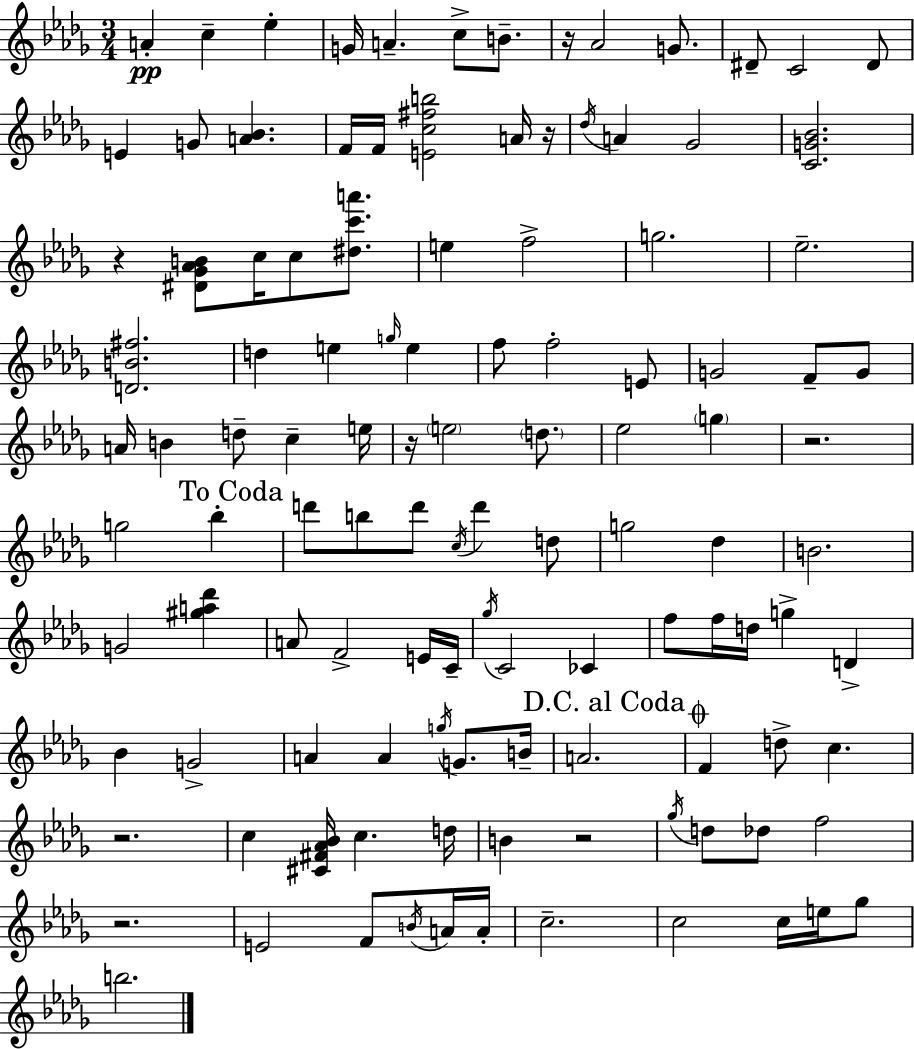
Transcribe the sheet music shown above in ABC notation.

X:1
T:
M:3/4
L:1/8
K:Bbm
!pp!.=A2 !tenuto!c2 .e2 | =G/2 !tenuto!=A3 !accent!c !tenuto!=B3/2 | z/2 A4 =G3/2 | !tenuto!^D C4 ^D |
=E2 =G [=AB]3 | F/2 F/2 [=Ec^f=b]4 =A/2 z/2 | {/d/2} =A2 G4 | [C=GB]6 |
z2 [^DGA=B] c/2 c [^dc'=a']3/2 | =e2 !accent!f4 | =g6 | !tenuto!e6 |
[=D=B^f]6 | =d2 =e2 {=g/2} =e2 | f .f4 =E | =G4 !tenuto!F =G |
=A/2 =B2 !tenuto!=d !tenuto!c2 =e/2 | z/2 =e4 =d3/2 | e4 =g2 | z6 |
=g4 .b2 "^To Coda"| =d' =b =d' {/c/2} =d'2 =d | =g4 d2 | =B6 |
=G4 [^g=ad']2 | =A !accent!F4 =E/2 !tenuto!C/2 | {/g/2} C4 _C2 | f f/2 =d/2 !accent!=g2 !accent!=D2 |
B2 !accent!=G4 | =A2 =A2 {/=g/2} =G3/2 !tenuto!=B/2 | =A6 "^D.C. al Coda"| !coda!F2 !accent!=d c3 |
z6 | c2 [^C^FAB]/2 =c3 =d/2 | =B2 z4 | {/g/2} =d _d f4 |
z6 | =E4 F {/=B/2} =A/2 .=A/2 | !tenuto!c6 | c4 c/2 =e/2 g |
=b6 |]